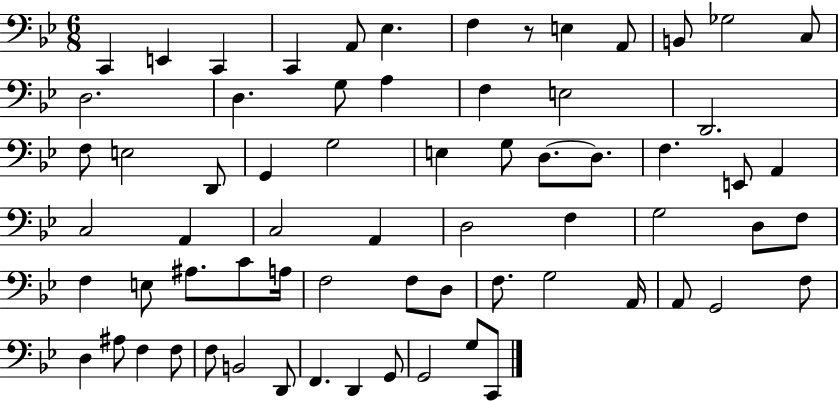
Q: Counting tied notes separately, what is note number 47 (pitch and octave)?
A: F3